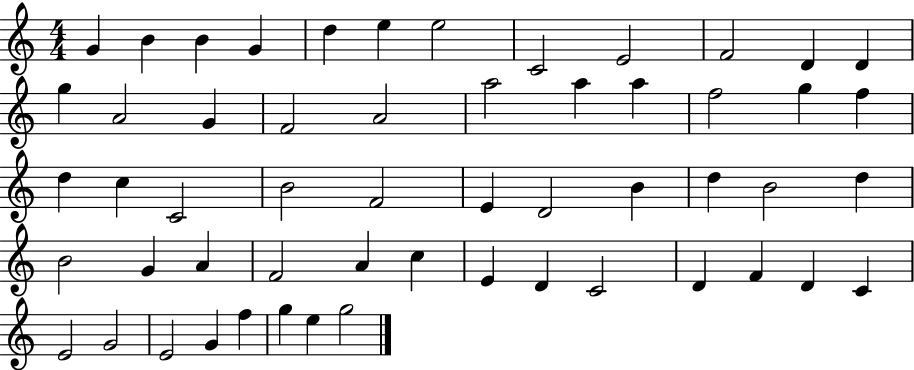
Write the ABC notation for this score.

X:1
T:
M:4/4
L:1/8
K:C
G2 B2 B2 G2 | d2 e2 e4 | C4 E4 | F4 D2 D2 |
g2 A4 G2 | F4 A4 | a4 a2 a2 | f4 g2 f2 |
d2 c2 C4 | B4 F4 | E2 D4 B2 | d2 B4 d2 |
B4 G2 A2 | F4 A2 c2 | E2 D2 C4 | D2 F2 D2 C2 |
E4 G4 | E4 G2 f2 | g2 e2 g4 |]